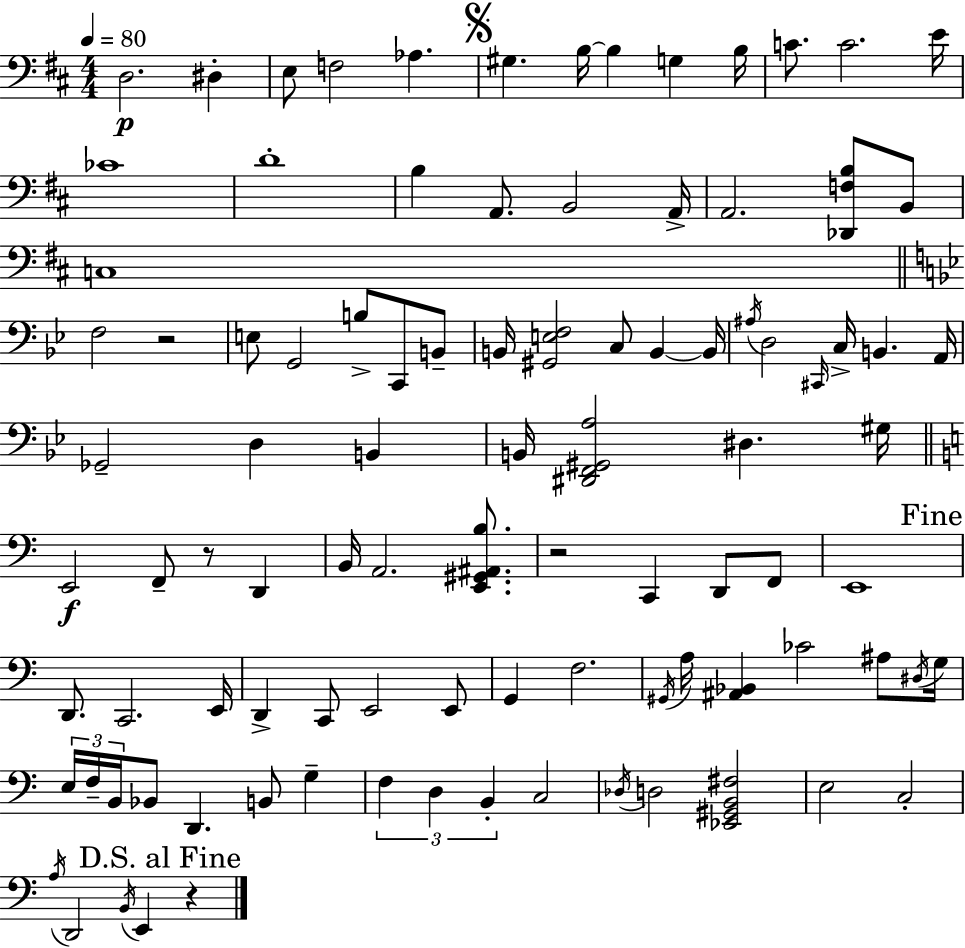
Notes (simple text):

D3/h. D#3/q E3/e F3/h Ab3/q. G#3/q. B3/s B3/q G3/q B3/s C4/e. C4/h. E4/s Cb4/w D4/w B3/q A2/e. B2/h A2/s A2/h. [Db2,F3,B3]/e B2/e C3/w F3/h R/h E3/e G2/h B3/e C2/e B2/e B2/s [G#2,E3,F3]/h C3/e B2/q B2/s {A#3/s} D3/h {C#2/s} C3/s B2/q. A2/s Gb2/h D3/q B2/q B2/s [D#2,F2,G#2,A3]/h D#3/q. G#3/s E2/h F2/e R/e D2/q B2/s A2/h. [E2,G#2,A#2,B3]/e. R/h C2/q D2/e F2/e E2/w D2/e. C2/h. E2/s D2/q C2/e E2/h E2/e G2/q F3/h. {G#2/s} A3/s [A#2,Bb2]/q Cb4/h A#3/e {D#3/s} G3/s 3(E3/s F3/s B2/s) Bb2/e D2/q. B2/e G3/q 3(F3/q D3/q B2/q) C3/h {Db3/s} D3/h [Eb2,G#2,B2,F#3]/h E3/h C3/h {A3/s} D2/h {B2/s} E2/q R/q